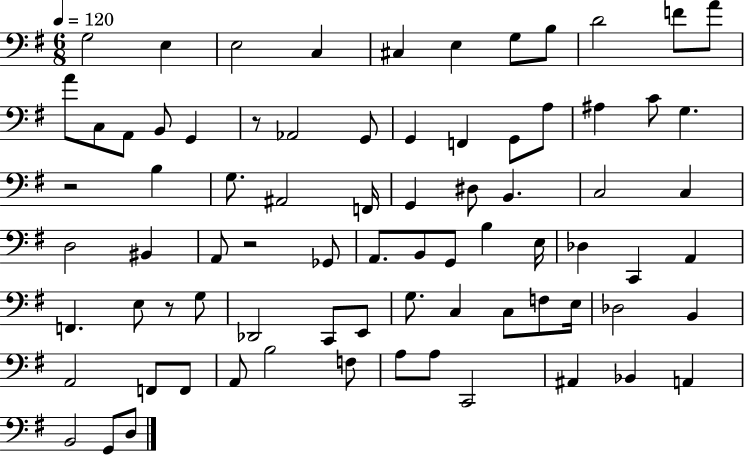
G3/h E3/q E3/h C3/q C#3/q E3/q G3/e B3/e D4/h F4/e A4/e A4/e C3/e A2/e B2/e G2/q R/e Ab2/h G2/e G2/q F2/q G2/e A3/e A#3/q C4/e G3/q. R/h B3/q G3/e. A#2/h F2/s G2/q D#3/e B2/q. C3/h C3/q D3/h B#2/q A2/e R/h Gb2/e A2/e. B2/e G2/e B3/q E3/s Db3/q C2/q A2/q F2/q. E3/e R/e G3/e Db2/h C2/e E2/e G3/e. C3/q C3/e F3/e E3/s Db3/h B2/q A2/h F2/e F2/e A2/e B3/h F3/e A3/e A3/e C2/h A#2/q Bb2/q A2/q B2/h G2/e D3/e